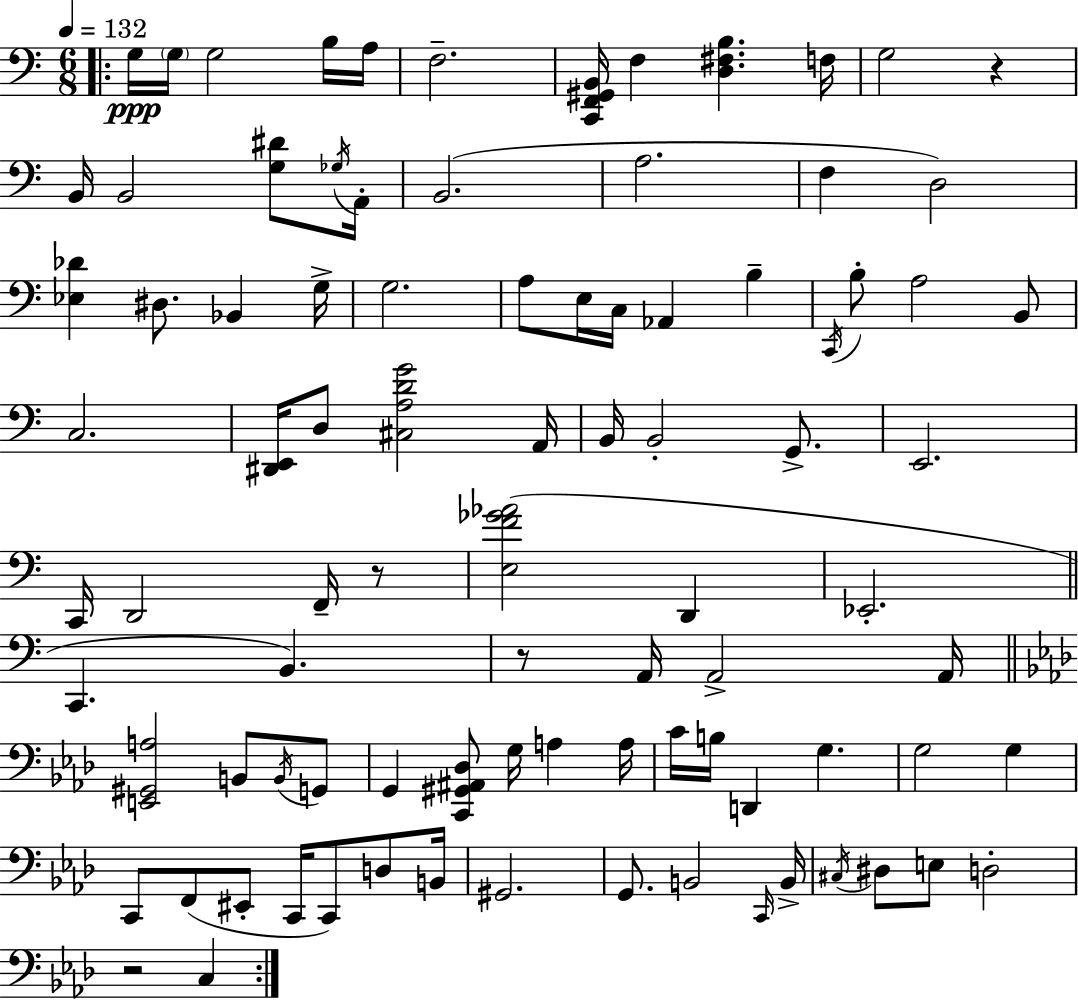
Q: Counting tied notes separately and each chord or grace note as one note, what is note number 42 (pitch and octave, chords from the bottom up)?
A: G2